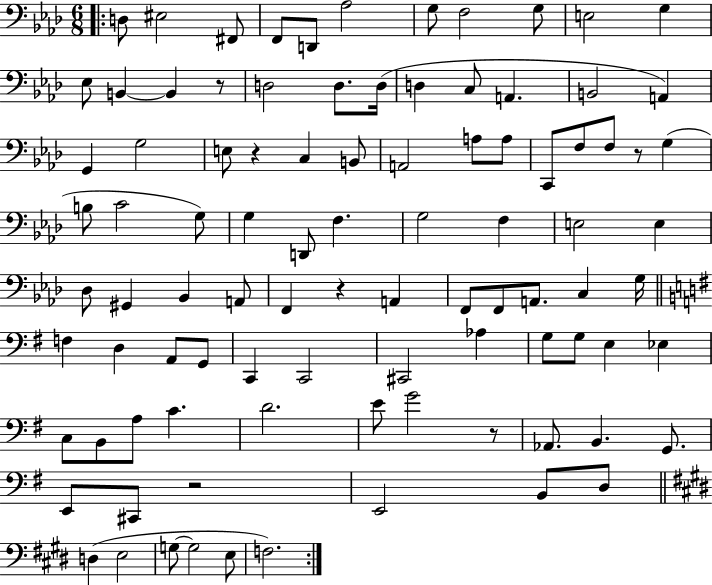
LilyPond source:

{
  \clef bass
  \numericTimeSignature
  \time 6/8
  \key aes \major
  \repeat volta 2 { \bar ".|:" d8 eis2 fis,8 | f,8 d,8 aes2 | g8 f2 g8 | e2 g4 | \break ees8 b,4~ b,4 r8 | d2 d8. d16( | d4 c8 a,4. | b,2 a,4) | \break g,4 g2 | e8 r4 c4 b,8 | a,2 a8 a8 | c,8 f8 f8 r8 g4( | \break b8 c'2 g8) | g4 d,8 f4. | g2 f4 | e2 e4 | \break des8 gis,4 bes,4 a,8 | f,4 r4 a,4 | f,8 f,8 a,8. c4 g16 | \bar "||" \break \key e \minor f4 d4 a,8 g,8 | c,4 c,2 | cis,2 aes4 | g8 g8 e4 ees4 | \break c8 b,8 a8 c'4. | d'2. | e'8 g'2 r8 | aes,8. b,4. g,8. | \break e,8 cis,8 r2 | e,2 b,8 d8 | \bar "||" \break \key e \major d4( e2 | g8~ g2 e8 | f2.) | }
}